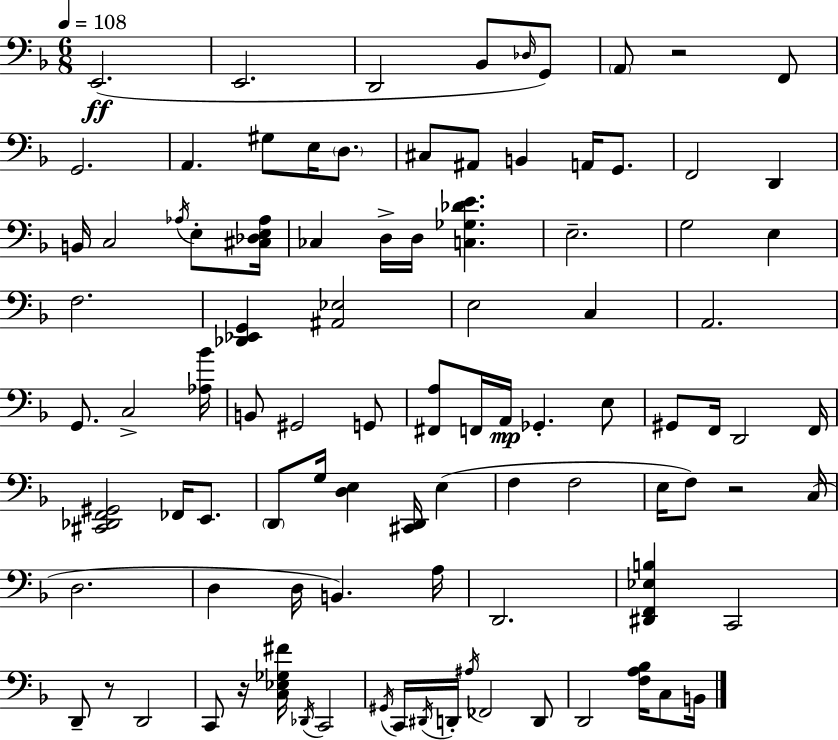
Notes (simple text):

E2/h. E2/h. D2/h Bb2/e {Db3/s} G2/e A2/e R/h F2/e G2/h. A2/q. G#3/e E3/s D3/e. C#3/e A#2/e B2/q A2/s G2/e. F2/h D2/q B2/s C3/h {Ab3/s} E3/e [C#3,Db3,E3,Ab3]/s Cb3/q D3/s D3/s [C3,Gb3,Db4,E4]/q. E3/h. G3/h E3/q F3/h. [Db2,Eb2,G2]/q [A#2,Eb3]/h E3/h C3/q A2/h. G2/e. C3/h [Ab3,Bb4]/s B2/e G#2/h G2/e [F#2,A3]/e F2/s A2/s Gb2/q. E3/e G#2/e F2/s D2/h F2/s [C#2,Db2,F2,G#2]/h Fb2/s E2/e. D2/e G3/s [D3,E3]/q [C#2,D2]/s E3/q F3/q F3/h E3/s F3/e R/h C3/s D3/h. D3/q D3/s B2/q. A3/s D2/h. [D#2,F2,Eb3,B3]/q C2/h D2/e R/e D2/h C2/e R/s [C3,Eb3,Gb3,F#4]/s {Db2/s} C2/h {G#2/s} C2/s {D#2/s} D2/s {A#3/s} Fb2/h D2/e D2/h [F3,A3,Bb3]/s C3/e B2/s